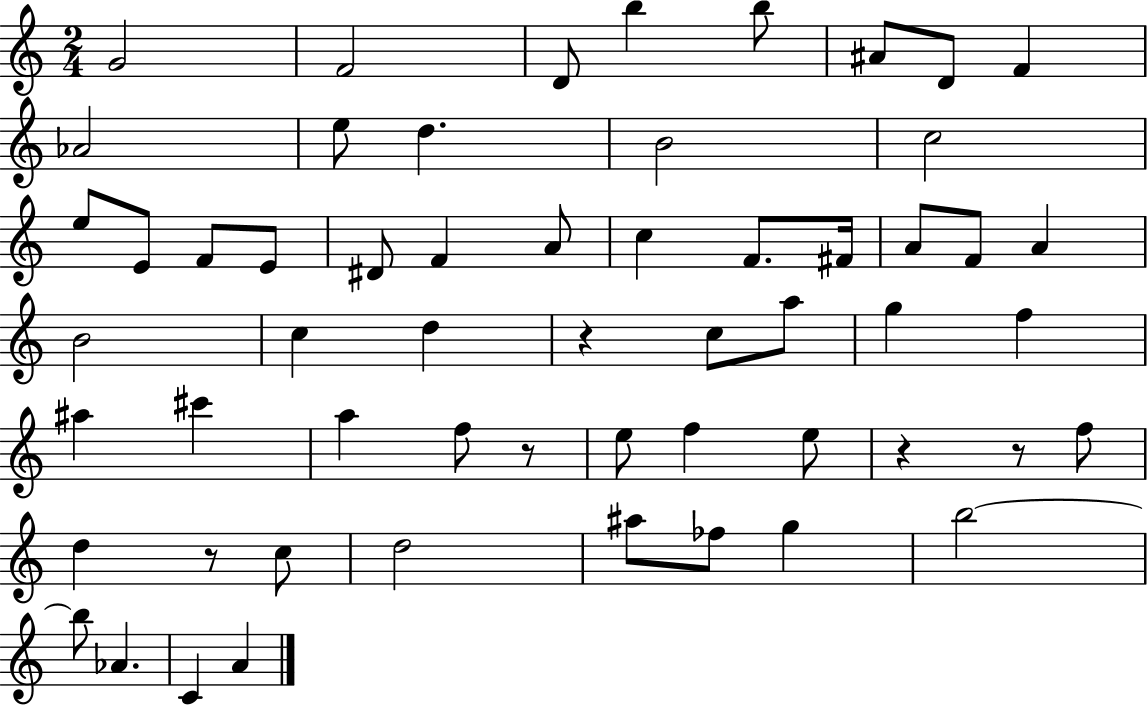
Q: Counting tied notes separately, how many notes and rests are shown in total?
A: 57